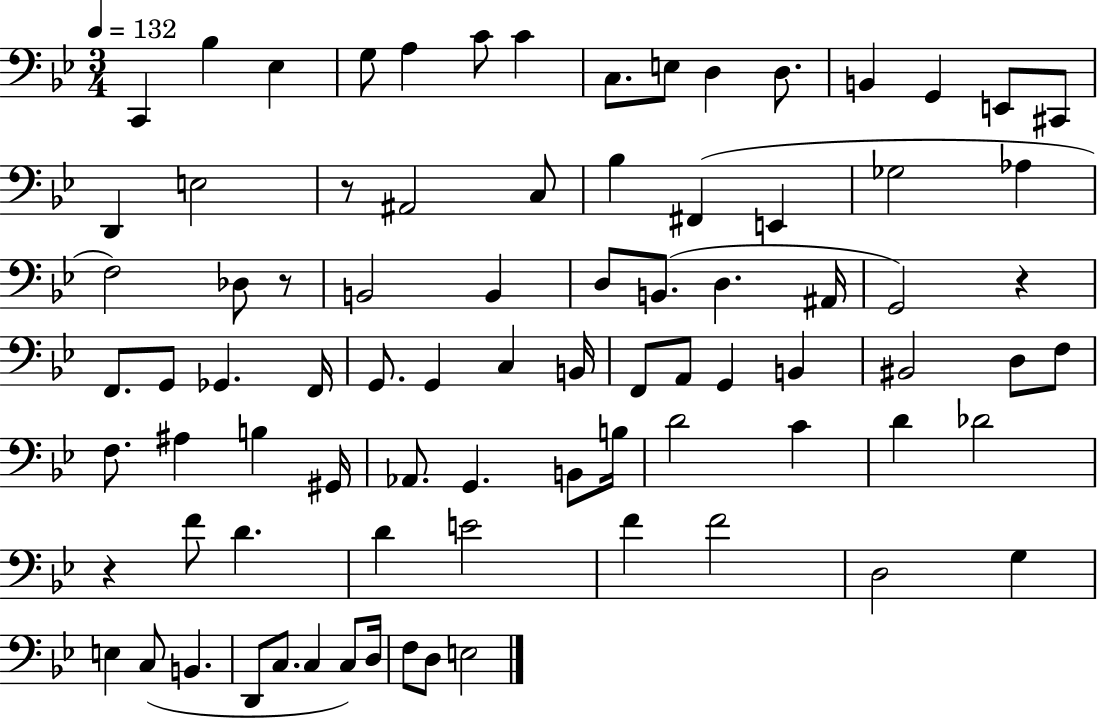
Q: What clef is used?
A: bass